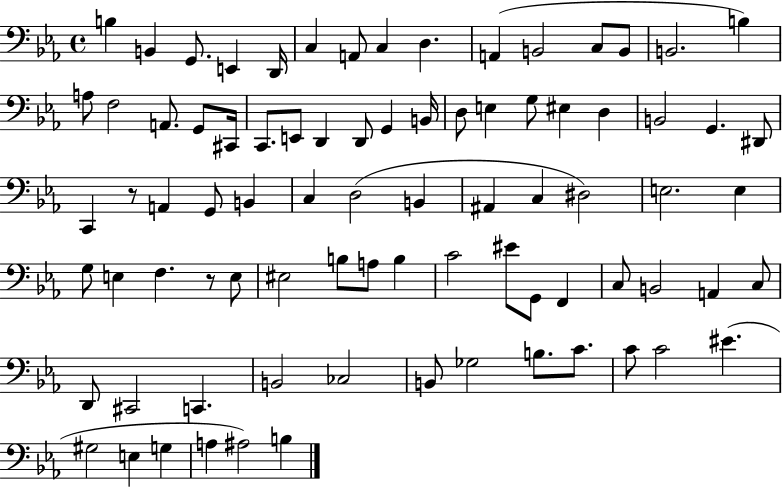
B3/q B2/q G2/e. E2/q D2/s C3/q A2/e C3/q D3/q. A2/q B2/h C3/e B2/e B2/h. B3/q A3/e F3/h A2/e. G2/e C#2/s C2/e. E2/e D2/q D2/e G2/q B2/s D3/e E3/q G3/e E#3/q D3/q B2/h G2/q. D#2/e C2/q R/e A2/q G2/e B2/q C3/q D3/h B2/q A#2/q C3/q D#3/h E3/h. E3/q G3/e E3/q F3/q. R/e E3/e E#3/h B3/e A3/e B3/q C4/h E#4/e G2/e F2/q C3/e B2/h A2/q C3/e D2/e C#2/h C2/q. B2/h Cb3/h B2/e Gb3/h B3/e. C4/e. C4/e C4/h E#4/q. G#3/h E3/q G3/q A3/q A#3/h B3/q